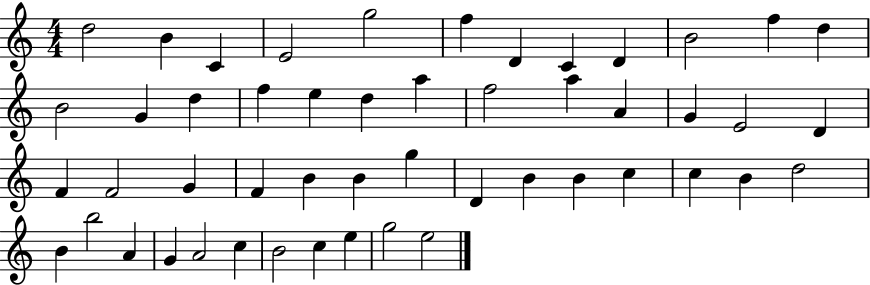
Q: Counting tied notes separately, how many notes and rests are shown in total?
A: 50